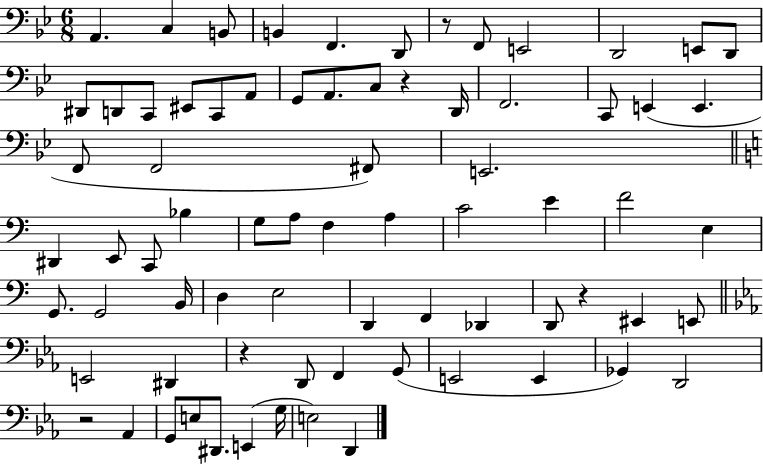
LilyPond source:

{
  \clef bass
  \numericTimeSignature
  \time 6/8
  \key bes \major
  a,4. c4 b,8 | b,4 f,4. d,8 | r8 f,8 e,2 | d,2 e,8 d,8 | \break dis,8 d,8 c,8 eis,8 c,8 a,8 | g,8 a,8. c8 r4 d,16 | f,2. | c,8 e,4( e,4. | \break f,8 f,2 fis,8) | e,2. | \bar "||" \break \key c \major dis,4 e,8 c,8 bes4 | g8 a8 f4 a4 | c'2 e'4 | f'2 e4 | \break g,8. g,2 b,16 | d4 e2 | d,4 f,4 des,4 | d,8 r4 eis,4 e,8 | \break \bar "||" \break \key c \minor e,2 dis,4 | r4 d,8 f,4 g,8( | e,2 e,4 | ges,4) d,2 | \break r2 aes,4 | g,8 e8 dis,8. e,4( g16 | e2) d,4 | \bar "|."
}